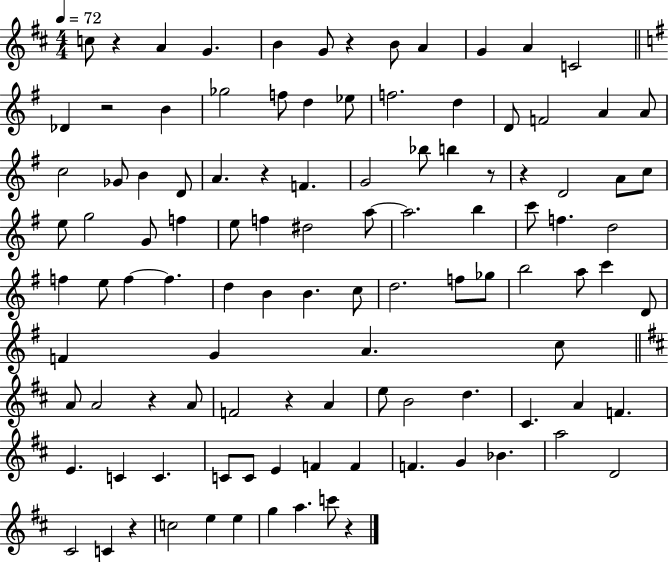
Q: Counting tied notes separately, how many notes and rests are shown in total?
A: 108